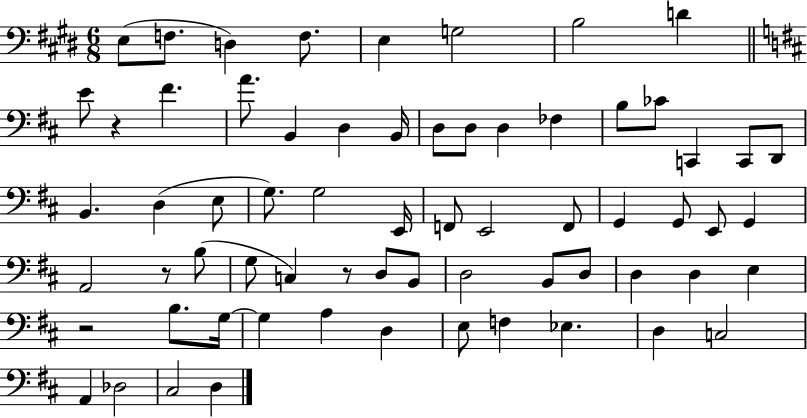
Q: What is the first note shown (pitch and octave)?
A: E3